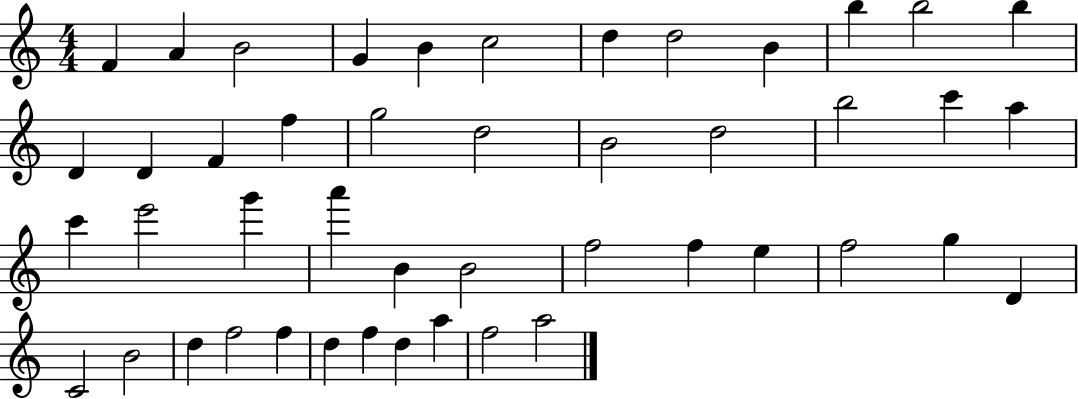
F4/q A4/q B4/h G4/q B4/q C5/h D5/q D5/h B4/q B5/q B5/h B5/q D4/q D4/q F4/q F5/q G5/h D5/h B4/h D5/h B5/h C6/q A5/q C6/q E6/h G6/q A6/q B4/q B4/h F5/h F5/q E5/q F5/h G5/q D4/q C4/h B4/h D5/q F5/h F5/q D5/q F5/q D5/q A5/q F5/h A5/h